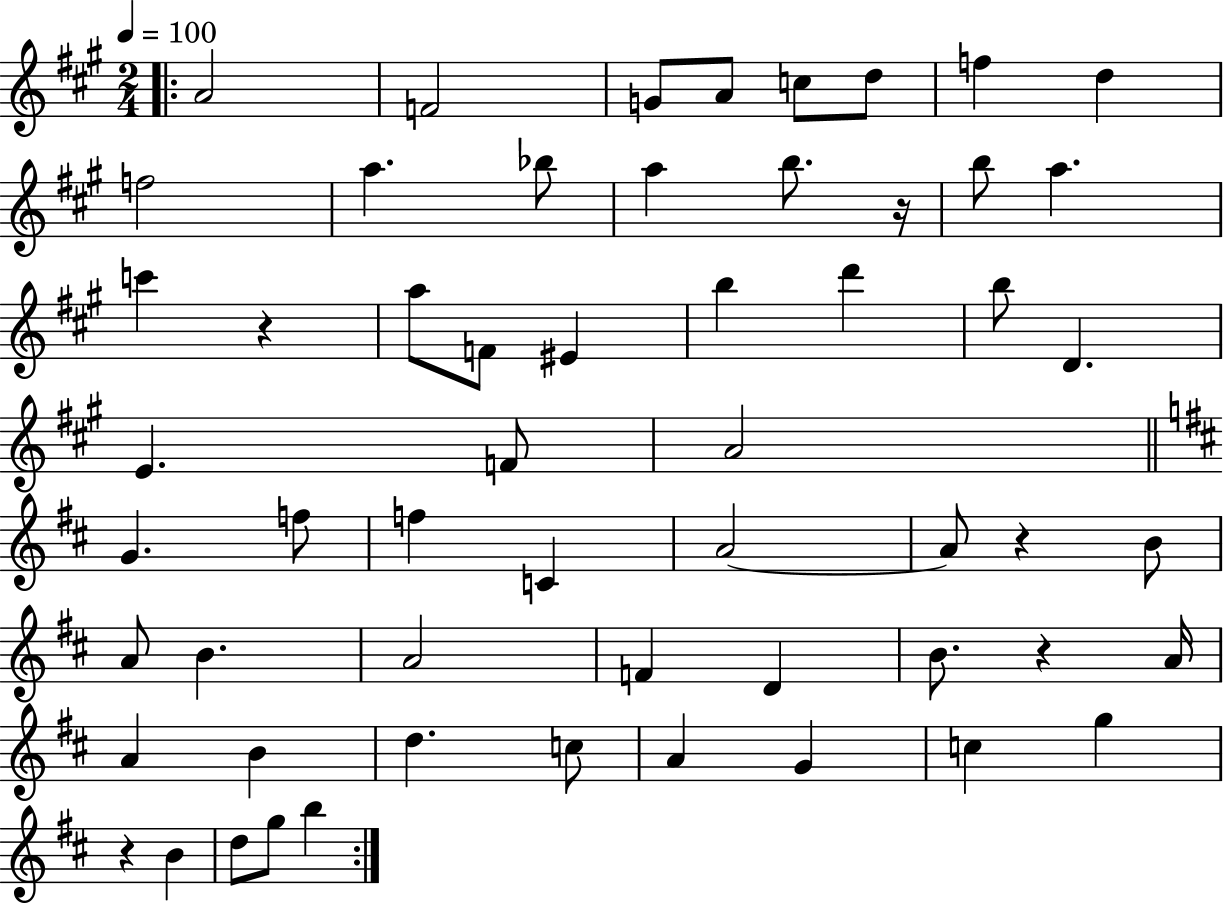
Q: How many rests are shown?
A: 5